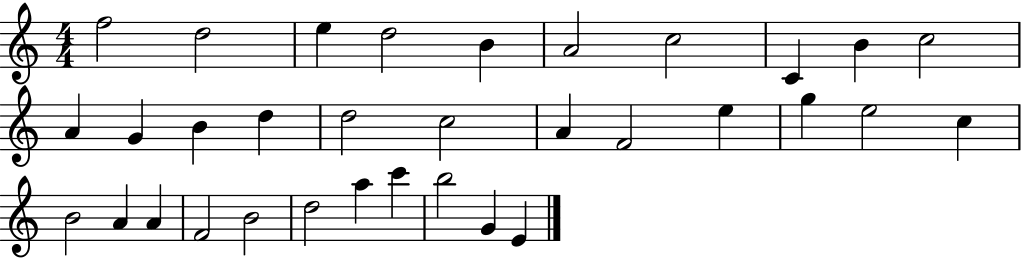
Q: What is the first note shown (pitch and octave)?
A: F5